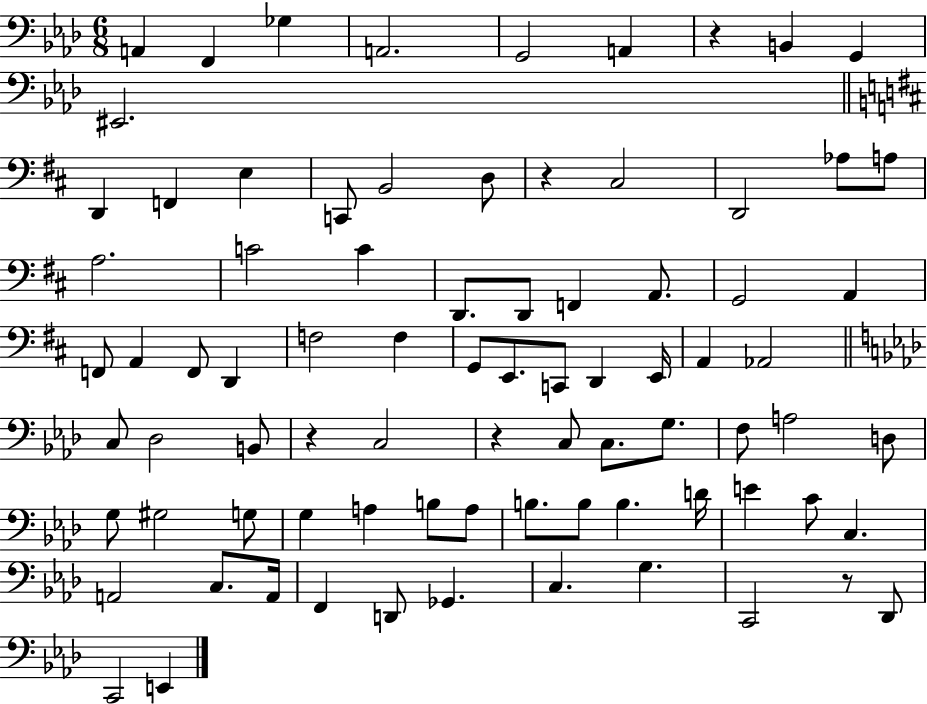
A2/q F2/q Gb3/q A2/h. G2/h A2/q R/q B2/q G2/q E#2/h. D2/q F2/q E3/q C2/e B2/h D3/e R/q C#3/h D2/h Ab3/e A3/e A3/h. C4/h C4/q D2/e. D2/e F2/q A2/e. G2/h A2/q F2/e A2/q F2/e D2/q F3/h F3/q G2/e E2/e. C2/e D2/q E2/s A2/q Ab2/h C3/e Db3/h B2/e R/q C3/h R/q C3/e C3/e. G3/e. F3/e A3/h D3/e G3/e G#3/h G3/e G3/q A3/q B3/e A3/e B3/e. B3/e B3/q. D4/s E4/q C4/e C3/q. A2/h C3/e. A2/s F2/q D2/e Gb2/q. C3/q. G3/q. C2/h R/e Db2/e C2/h E2/q